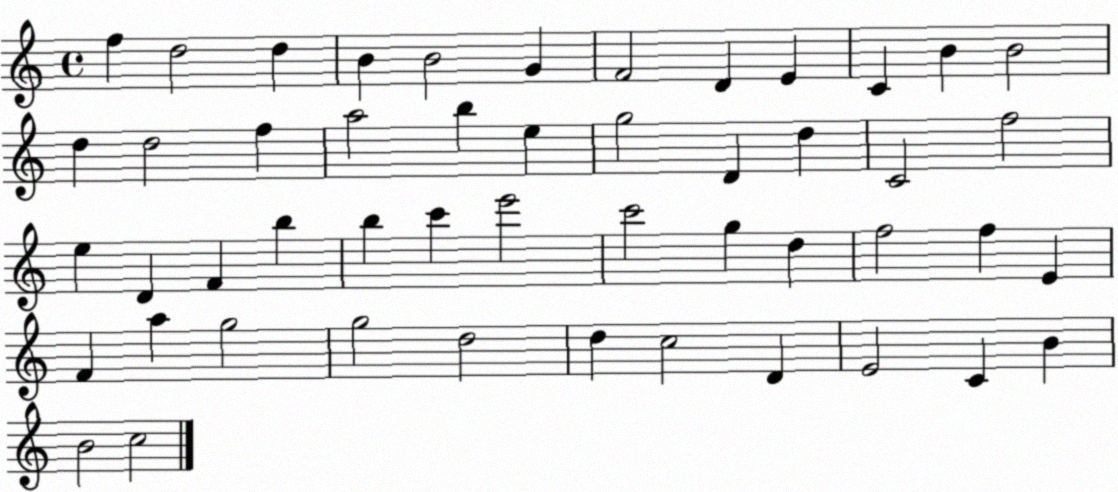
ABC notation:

X:1
T:
M:C
L:1/8
K:C
f2 d4 d2 | B2 B4 G2 | F4 D2 E2 | C2 B2 B4 |
d2 d4 f2 | a4 b2 e2 | g4 D2 d2 | C4 f4 |
e2 D2 F2 b2 | b2 c'2 e'4 | c'4 g2 d2 | f4 f2 E2 |
F2 a2 g4 | g4 d4 | d2 c4 D2 | E4 C2 B2 |
B4 c4 |]